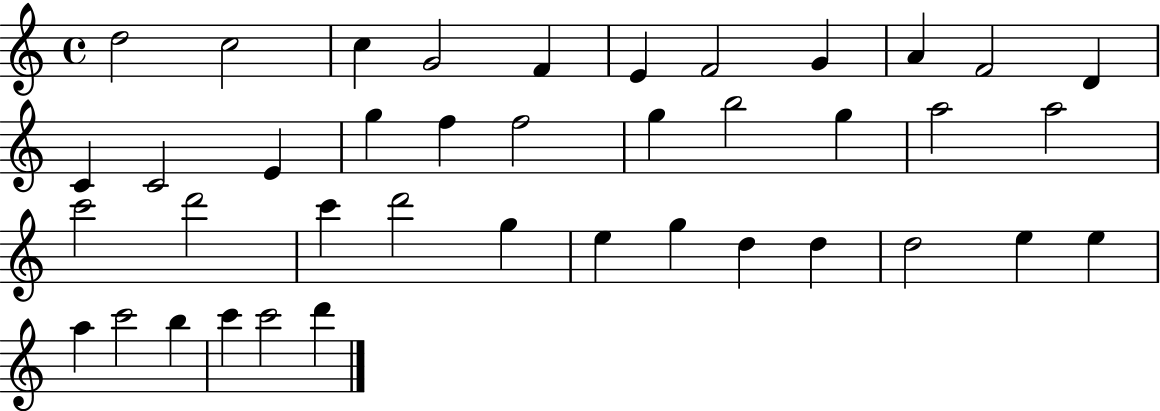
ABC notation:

X:1
T:
M:C
L:1/8
K:C
d4 c4 | c2 G4 F2 | E2 F4 G2 | A2 F4 D2 |
C2 C4 E2 | g2 f2 f4 | g2 b4 g2 | a4 a4 |
c'4 d'4 | c'2 d'4 g2 | e2 g2 d2 d2 | d4 e2 e2 |
a2 c'4 b2 | c'2 c'4 d'2 |]